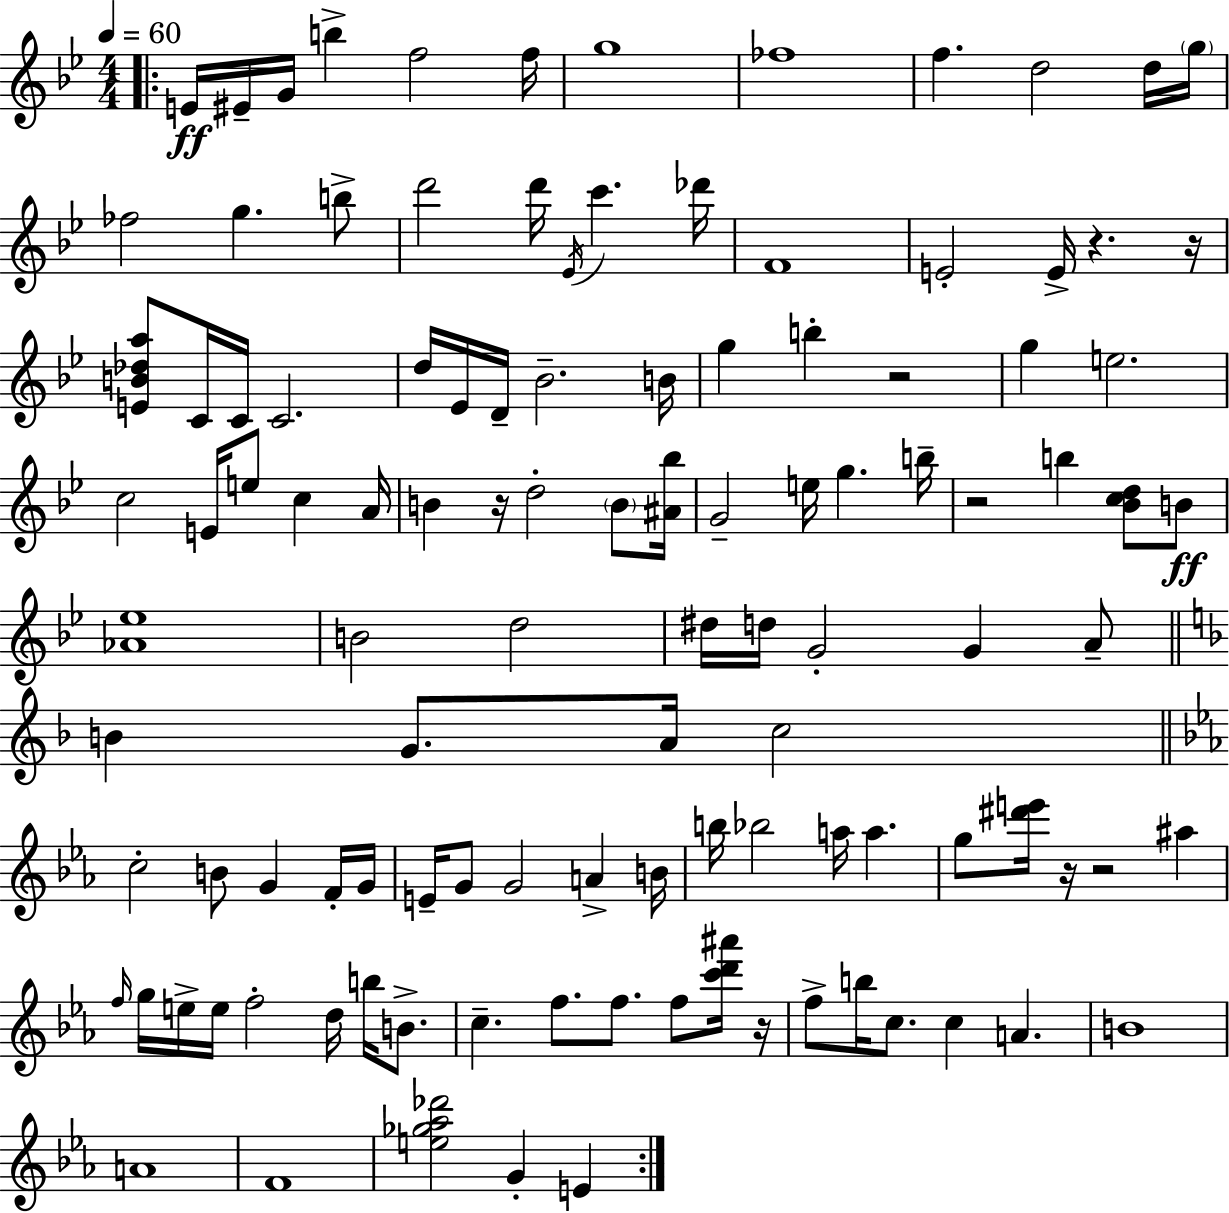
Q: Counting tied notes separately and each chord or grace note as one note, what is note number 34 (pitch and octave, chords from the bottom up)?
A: B5